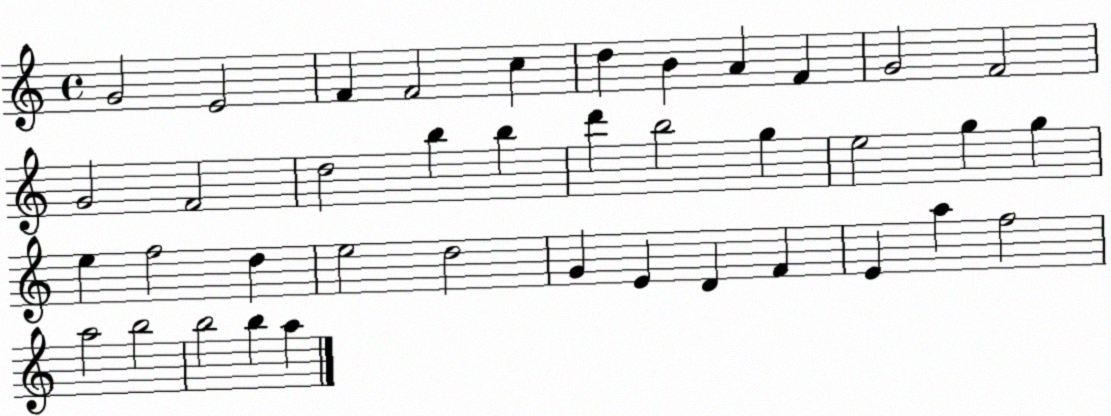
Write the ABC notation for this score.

X:1
T:
M:C
L:1/8
K:C
G4 E4 | F2 F4 c2 | d2 B2 A2 F2 | G4 F4 |
G4 F4 | d4 b2 b2 | d'2 b4 g2 | e4 g2 g2 |
e2 f4 d2 | e4 d4 | G2 E2 D2 F2 | E2 a2 f4 |
a4 b4 | b4 b2 a2 |]